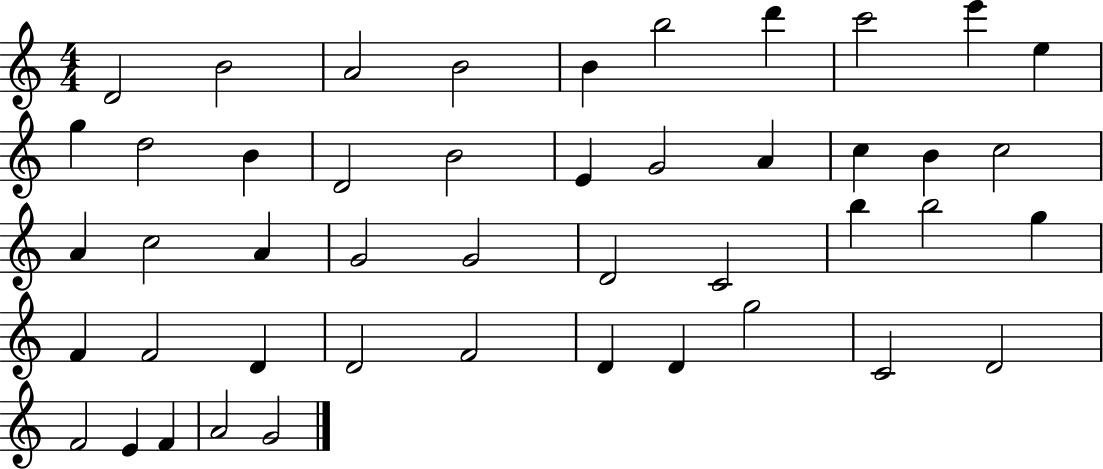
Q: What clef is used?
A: treble